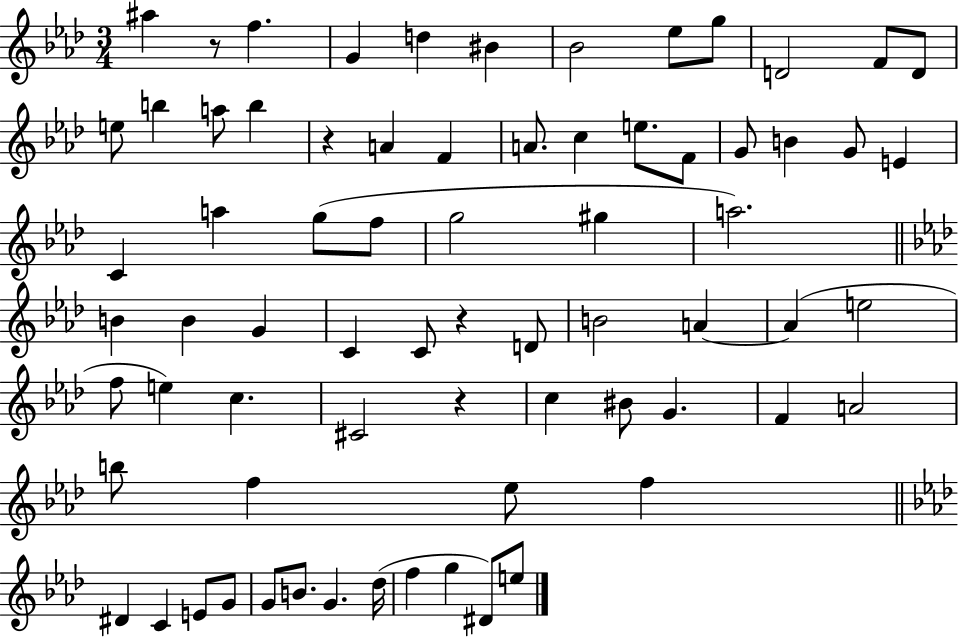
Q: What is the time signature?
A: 3/4